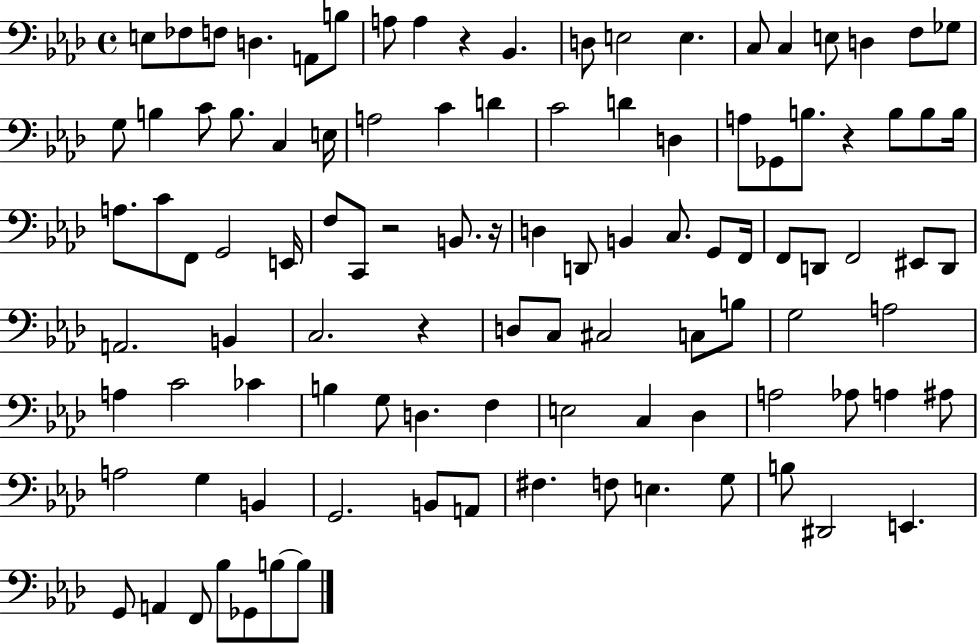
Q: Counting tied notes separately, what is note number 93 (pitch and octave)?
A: G2